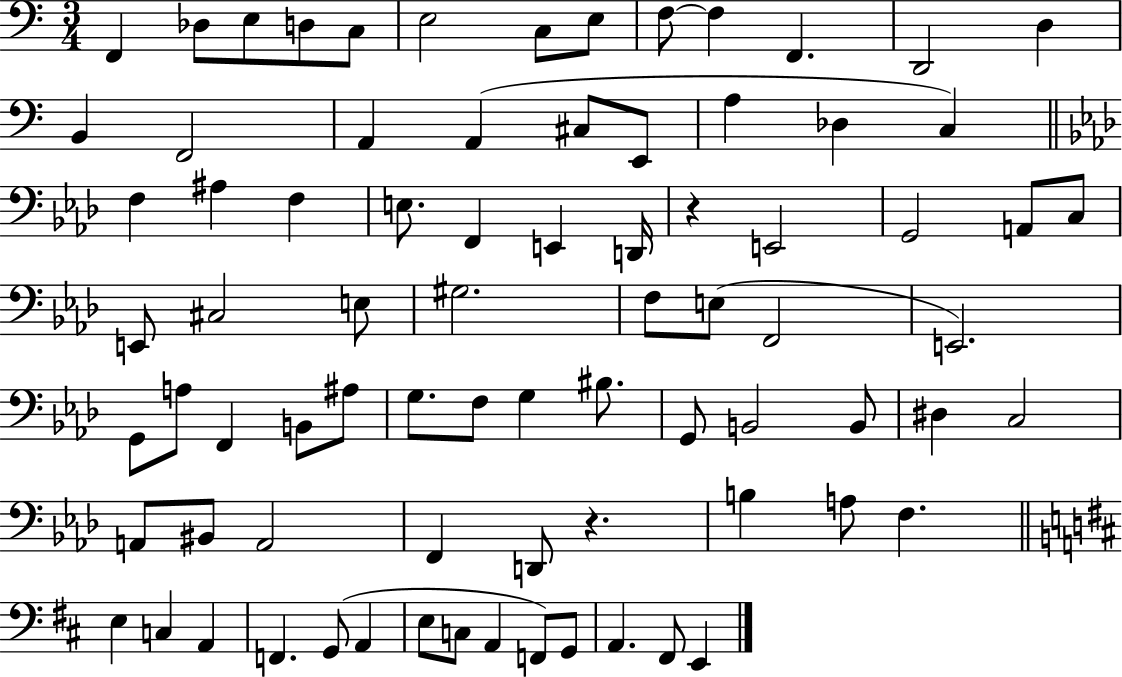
{
  \clef bass
  \numericTimeSignature
  \time 3/4
  \key c \major
  f,4 des8 e8 d8 c8 | e2 c8 e8 | f8~ f4 f,4. | d,2 d4 | \break b,4 f,2 | a,4 a,4( cis8 e,8 | a4 des4 c4) | \bar "||" \break \key aes \major f4 ais4 f4 | e8. f,4 e,4 d,16 | r4 e,2 | g,2 a,8 c8 | \break e,8 cis2 e8 | gis2. | f8 e8( f,2 | e,2.) | \break g,8 a8 f,4 b,8 ais8 | g8. f8 g4 bis8. | g,8 b,2 b,8 | dis4 c2 | \break a,8 bis,8 a,2 | f,4 d,8 r4. | b4 a8 f4. | \bar "||" \break \key d \major e4 c4 a,4 | f,4. g,8( a,4 | e8 c8 a,4 f,8) g,8 | a,4. fis,8 e,4 | \break \bar "|."
}